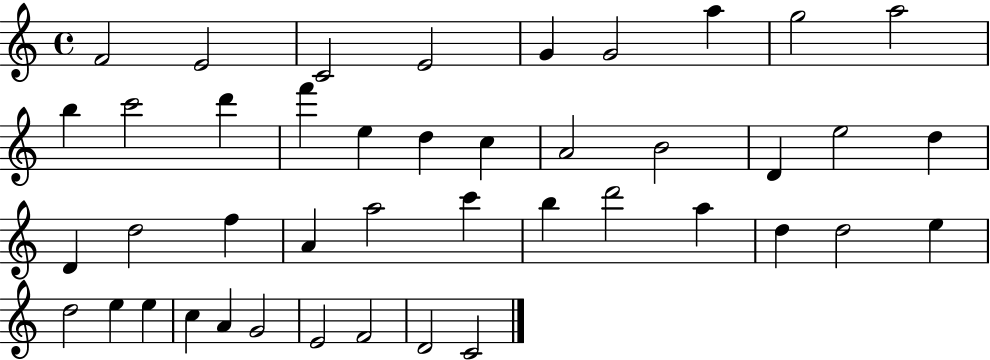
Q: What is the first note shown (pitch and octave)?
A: F4